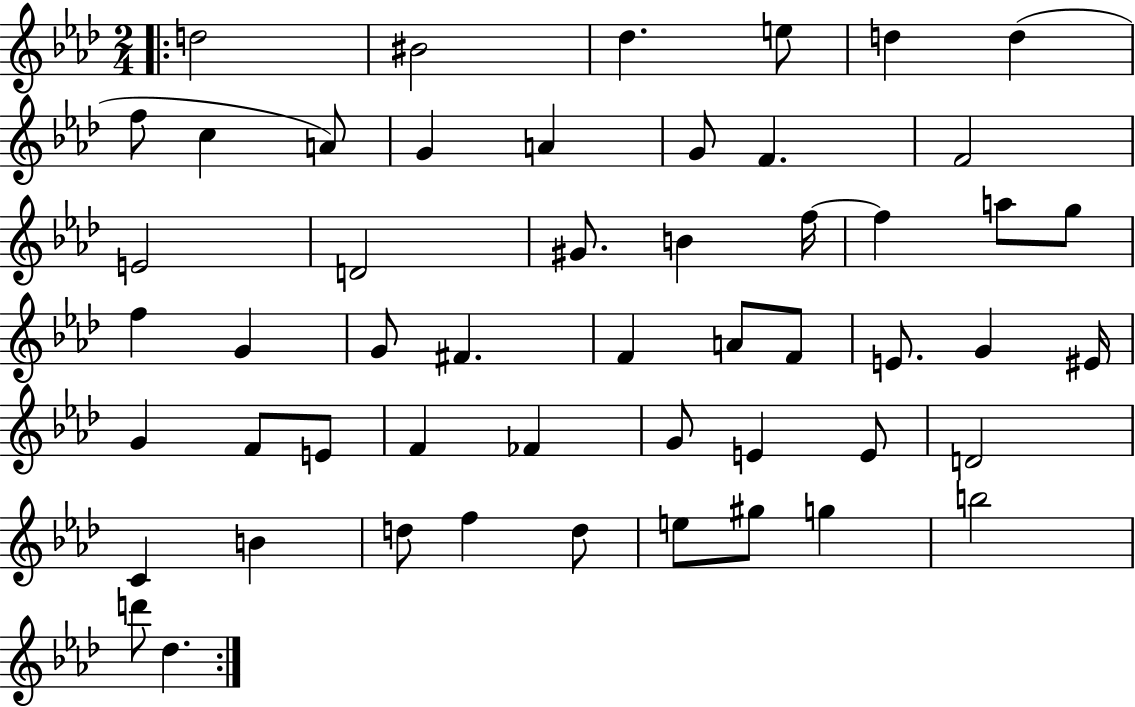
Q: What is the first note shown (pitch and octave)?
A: D5